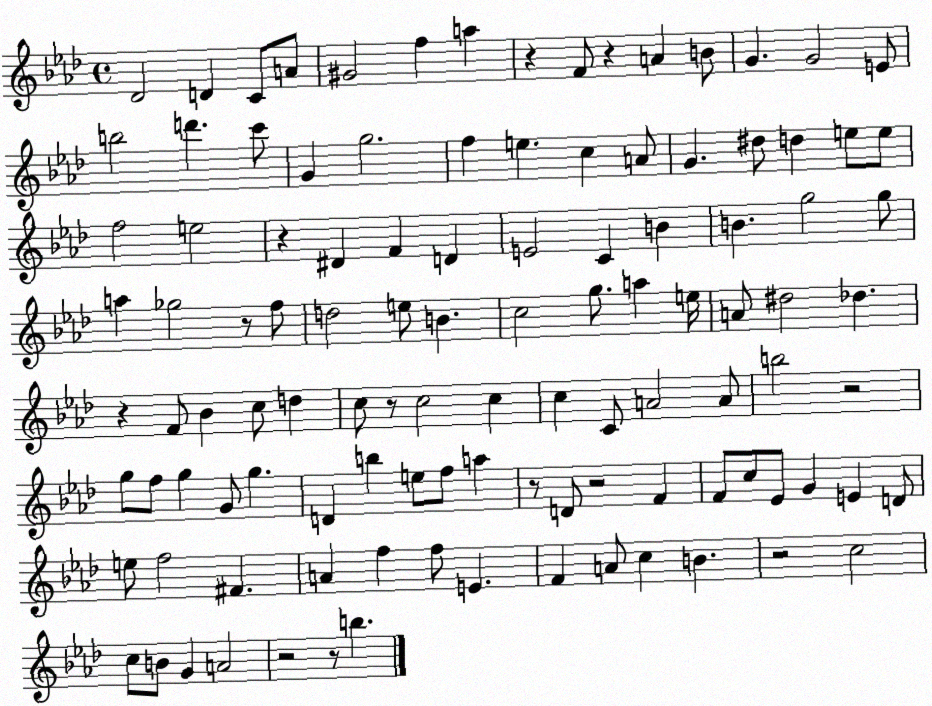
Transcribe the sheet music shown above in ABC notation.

X:1
T:
M:C
L:1/8
K:Ab
D4 =D2 C =A | ^G4 f2 =a2 | z2 F z2 =A2 =B | G3 G4 =E |
=b4 =d'3 c' | G2 g6 | f2 =e3 c2 =A | G3 ^d =d2 =e =e |
f4 =e4 | z2 ^D2 F2 =D2 | =E4 C2 =B2 | =B3 g4 g |
=a2 _g4 z f | =d4 =e =B3 | c4 g3/2 =a2 =e/2 | =A ^d4 _d3 |
z2 F B2 c =d2 | c z c4 c2 | c2 C =A4 =A | =b4 z4 |
g f g2 G g3 | =D2 =b2 =e f =a2 | z =D z4 F2 | F c E G2 =E2 =D |
=e f4 ^F3 | =A2 f2 f =E3 | F2 =A c2 =B3 | z4 c4 |
c =B G2 =A4 | z4 z =b3 |]